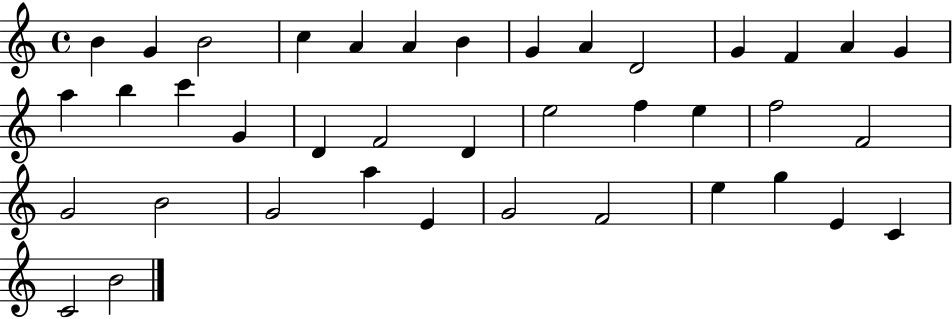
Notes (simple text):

B4/q G4/q B4/h C5/q A4/q A4/q B4/q G4/q A4/q D4/h G4/q F4/q A4/q G4/q A5/q B5/q C6/q G4/q D4/q F4/h D4/q E5/h F5/q E5/q F5/h F4/h G4/h B4/h G4/h A5/q E4/q G4/h F4/h E5/q G5/q E4/q C4/q C4/h B4/h